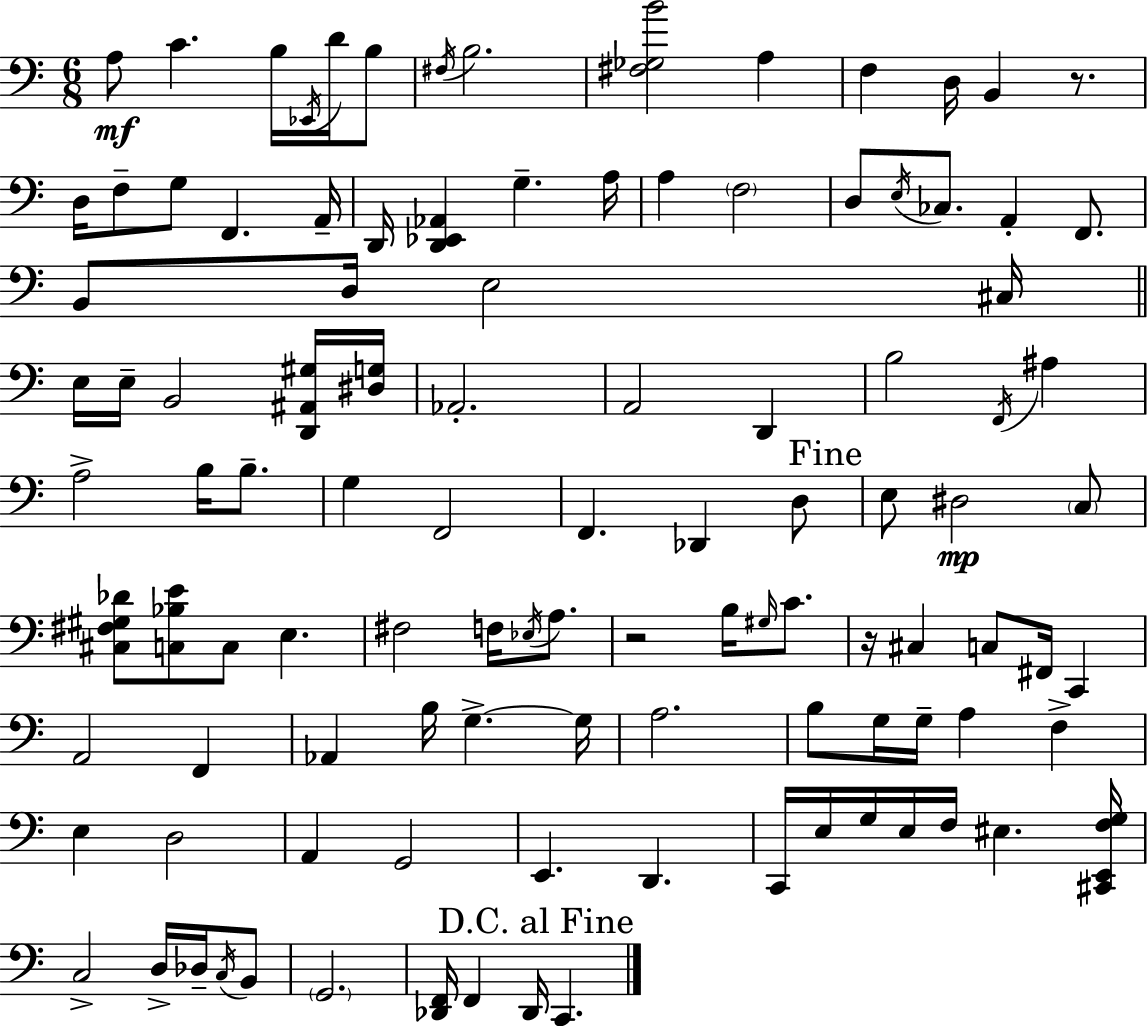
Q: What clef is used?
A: bass